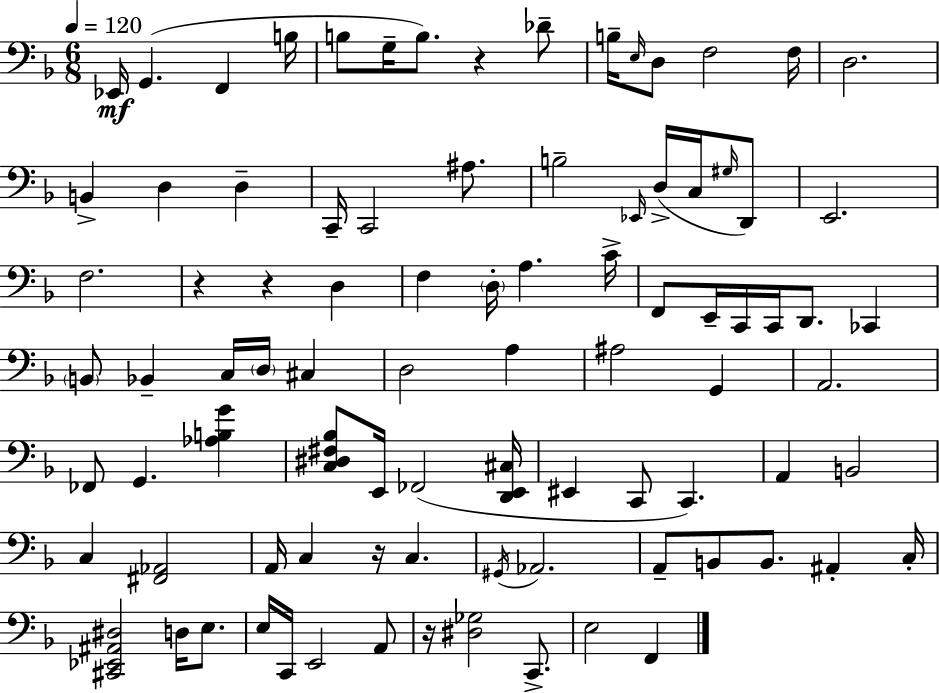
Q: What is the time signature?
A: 6/8